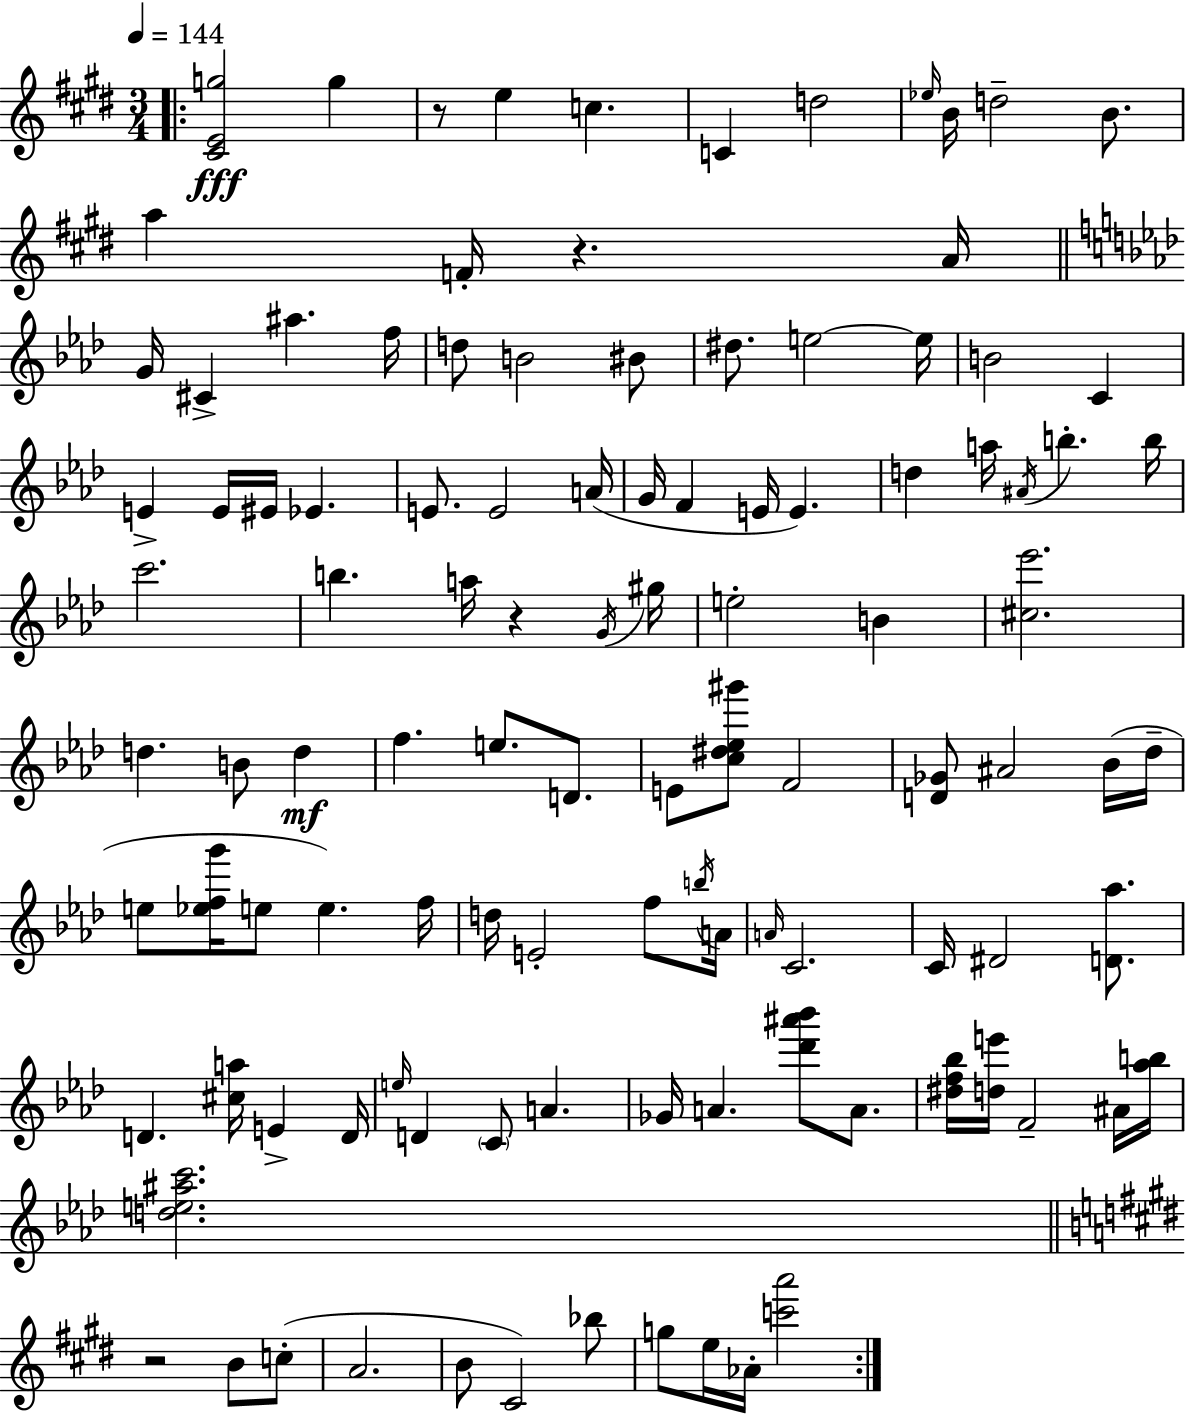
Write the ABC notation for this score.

X:1
T:
M:3/4
L:1/8
Q:1/4=144
K:E
|: !fff![CE=g]4 =g2 | z e2 =c3 | =C2 =d4 | {_e/2} B/2 !tenuto!=d4 B3/2 |
a2 .=F/2 z3 A/2 ||
K:Ab
G/2 !accent!^C2 ^a3 f/2 | =d =B4 ^B | ^d3/2 =e4- =e/2 | =B4 C2 |
!accent!=E2 =E/2 ^E/2 _E3 | =E3/2 =E4 (=A/2 | G/2 F2 =E/2 =E3) | =d2 =a/2 {/^A/2} .=b3 =b/2 |
c'6 | =b3 =a/2 z2 {/G/2} ^g/2 | .=e4 =B2 | [^ce']6 |
=d3 =B !mf!=d2 | f3 =e3/2 =D3/2 | =E [c^d_e^g'] F4 | [=D_G] ^A4 (B/2 !tenuto!_d/2 |
=e [_efg']/2 =e =e3) f/2 | =d/2 .=E4 f {/=b/2} =A/2 | {=A/2} C6 | C/2 ^D4 [=Da]3/2 |
=D3 [^c=a]/2 !accent!=E2 =D/2 | {=e/2} =D2 C =A3 | _G/2 =A3 [d'^a'b'] =A3/2 | [^dfb]/2 [=d=e']/2 !tenuto!F4 ^A/2 [_a=b]/2 |
[=d=e^ac']6 ||
K:E
z4 B (.=c | A6 | B C4) _b | =g e/2 ._A/2 [=c'=a']4 :|